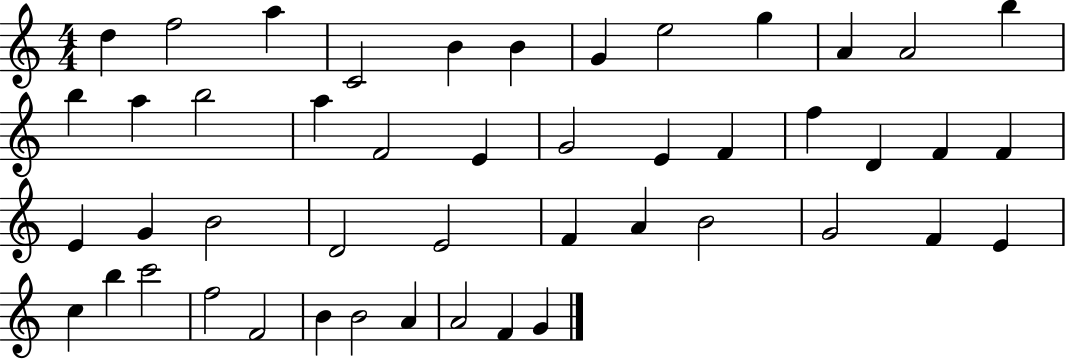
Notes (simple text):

D5/q F5/h A5/q C4/h B4/q B4/q G4/q E5/h G5/q A4/q A4/h B5/q B5/q A5/q B5/h A5/q F4/h E4/q G4/h E4/q F4/q F5/q D4/q F4/q F4/q E4/q G4/q B4/h D4/h E4/h F4/q A4/q B4/h G4/h F4/q E4/q C5/q B5/q C6/h F5/h F4/h B4/q B4/h A4/q A4/h F4/q G4/q